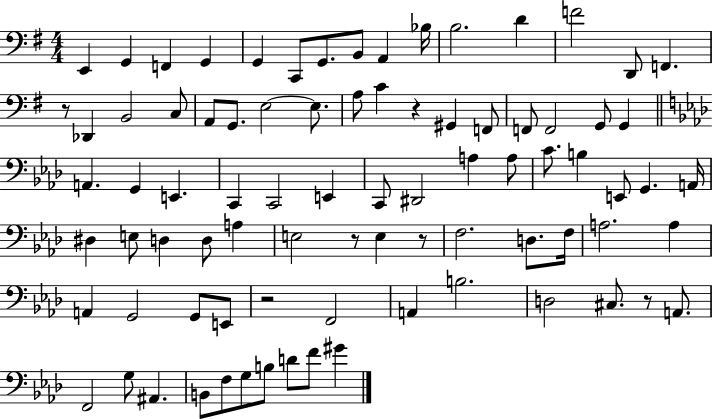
{
  \clef bass
  \numericTimeSignature
  \time 4/4
  \key g \major
  e,4 g,4 f,4 g,4 | g,4 c,8 g,8. b,8 a,4 bes16 | b2. d'4 | f'2 d,8 f,4. | \break r8 des,4 b,2 c8 | a,8 g,8. e2~ e8. | a8 c'4 r4 gis,4 f,8 | f,8 f,2 g,8 g,4 | \break \bar "||" \break \key aes \major a,4. g,4 e,4. | c,4 c,2 e,4 | c,8 dis,2 a4 a8 | c'8. b4 e,8 g,4. a,16 | \break dis4 e8 d4 d8 a4 | e2 r8 e4 r8 | f2. d8. f16 | a2. a4 | \break a,4 g,2 g,8 e,8 | r2 f,2 | a,4 b2. | d2 cis8. r8 a,8. | \break f,2 g8 ais,4. | b,8 f8 g8 b8 d'8 f'8 gis'4 | \bar "|."
}